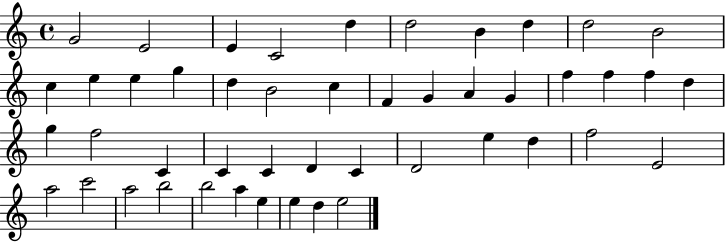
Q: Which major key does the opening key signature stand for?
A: C major